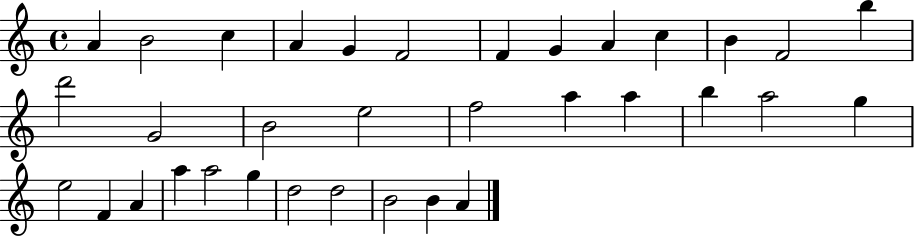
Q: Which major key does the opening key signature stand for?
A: C major